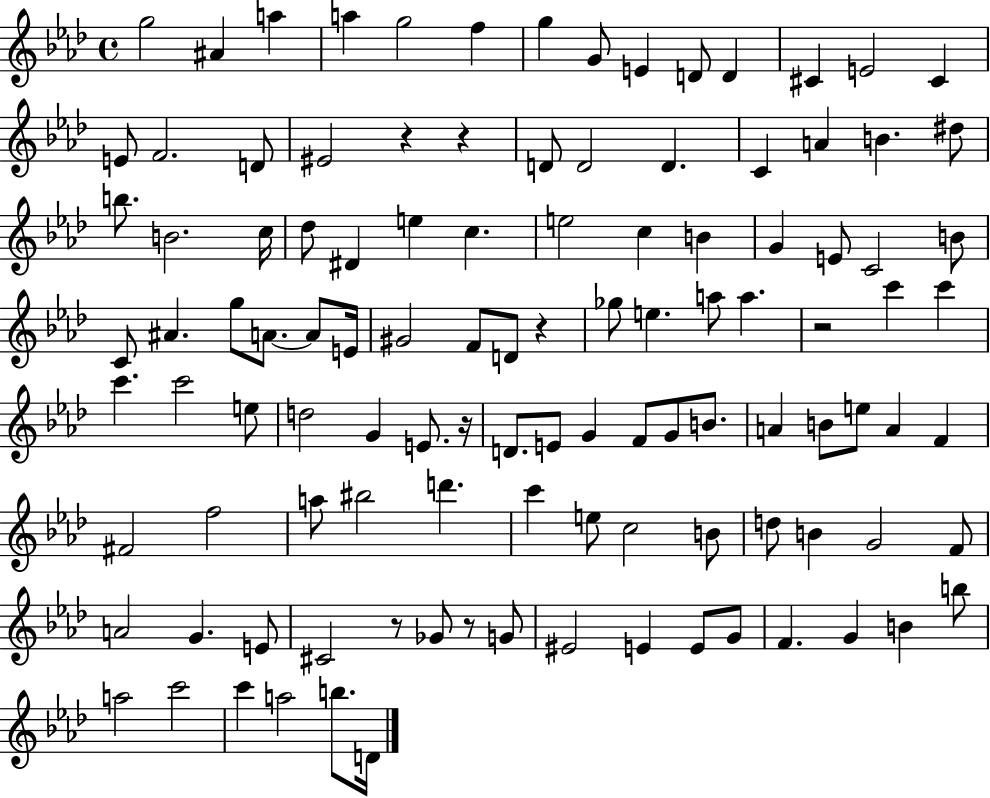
{
  \clef treble
  \time 4/4
  \defaultTimeSignature
  \key aes \major
  g''2 ais'4 a''4 | a''4 g''2 f''4 | g''4 g'8 e'4 d'8 d'4 | cis'4 e'2 cis'4 | \break e'8 f'2. d'8 | eis'2 r4 r4 | d'8 d'2 d'4. | c'4 a'4 b'4. dis''8 | \break b''8. b'2. c''16 | des''8 dis'4 e''4 c''4. | e''2 c''4 b'4 | g'4 e'8 c'2 b'8 | \break c'8 ais'4. g''8 a'8.~ a'8 e'16 | gis'2 f'8 d'8 r4 | ges''8 e''4. a''8 a''4. | r2 c'''4 c'''4 | \break c'''4. c'''2 e''8 | d''2 g'4 e'8. r16 | d'8. e'8 g'4 f'8 g'8 b'8. | a'4 b'8 e''8 a'4 f'4 | \break fis'2 f''2 | a''8 bis''2 d'''4. | c'''4 e''8 c''2 b'8 | d''8 b'4 g'2 f'8 | \break a'2 g'4. e'8 | cis'2 r8 ges'8 r8 g'8 | eis'2 e'4 e'8 g'8 | f'4. g'4 b'4 b''8 | \break a''2 c'''2 | c'''4 a''2 b''8. d'16 | \bar "|."
}